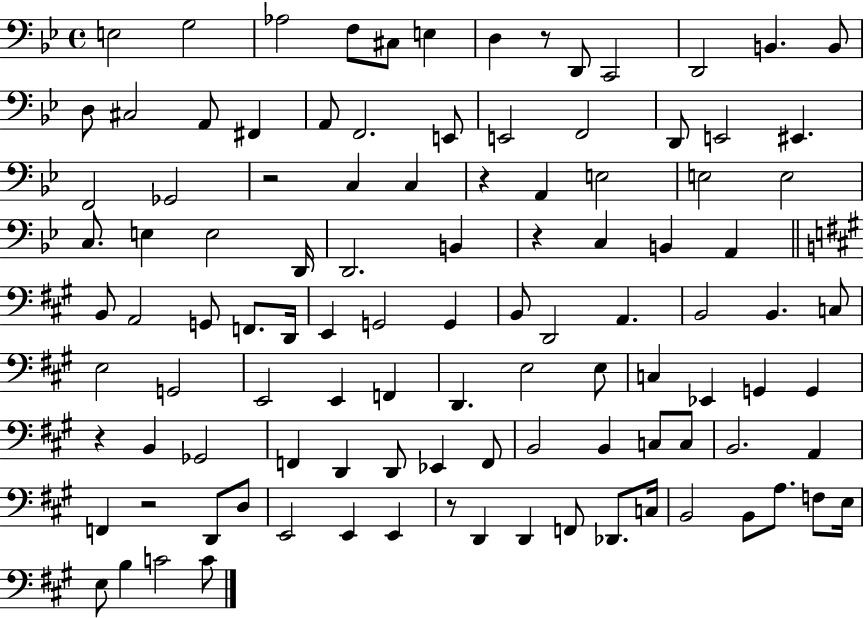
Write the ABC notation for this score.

X:1
T:
M:C
L:1/8
K:Bb clef=bass
=E,4 G,4 | _A,4 F, ^C, =E,2 | D,2 z D,, C,,4 | D,,4 =B,,3 =B,, |
D, ^C,4 A,, ^F,,2 | A,, F,,6 =E,, | =E,,4 F,,4 | D,, =E,,4 ^E,,3 |
F,,4 _G,,4 | z4 C,2 C,2 | z2 A,,2 =E,4 | =E,4 =E,4 |
C,3/2 =E,2 =E,4 D,,/2 | D,,6 =B,,2 | z2 C,2 =B,,2 A,,2 ||
K:A clef=bass
B,, A,,4 =G,, =F,,3/2 D,,/2 | E,,2 =G,,4 =G,,2 | B,, D,,4 A,,3 | B,,4 B,,3 =C, |
E,4 =G,,4 | E,,4 E,,2 =F,,2 | D,,3 E,4 E, | =C,2 _E,,2 =G,,2 =G,,2 |
z2 B,,2 _G,,4 | =F,,2 D,,2 D,, _E,,2 =F,, | B,,4 B,,2 =C, =C, | B,,6 A,,2 |
=F,,2 z4 D,, D, | E,,4 E,,2 E,,2 | z D,,2 D,,2 =F,, _D,,3/2 =C,/2 | B,,4 B,, A,3/2 =F, E,/2 |
E, B,2 =C4 =C |]